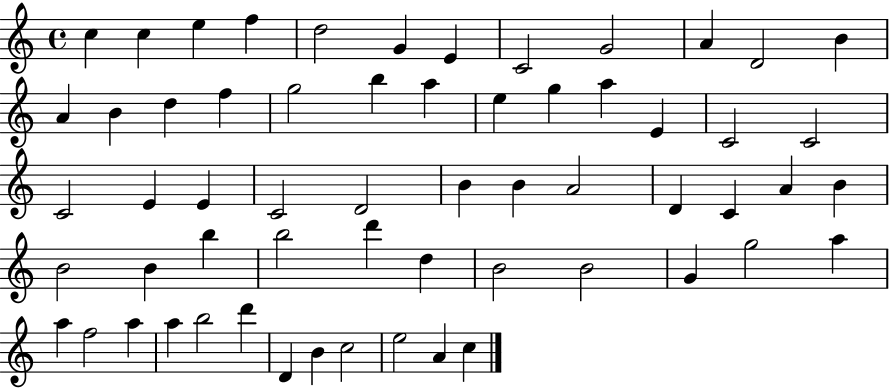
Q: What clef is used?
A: treble